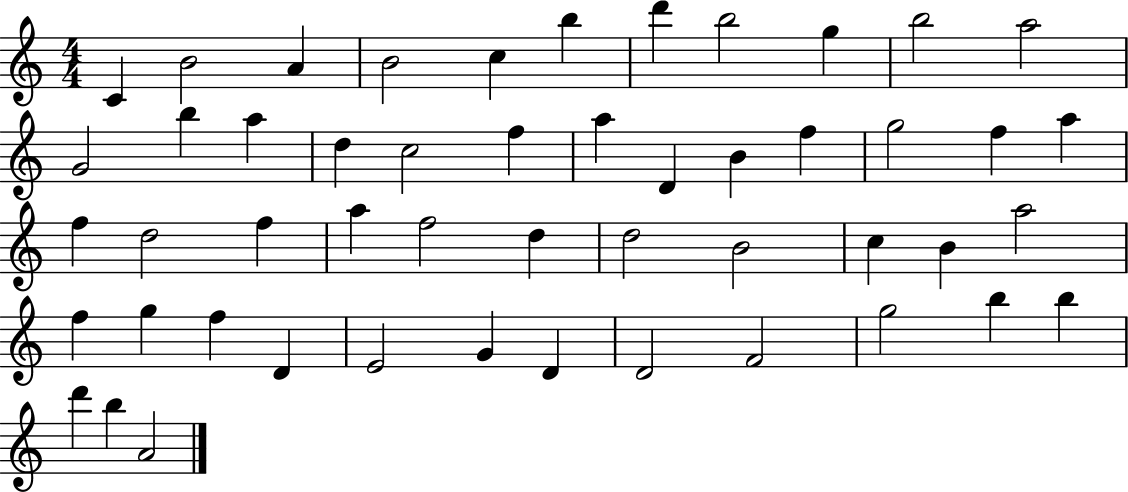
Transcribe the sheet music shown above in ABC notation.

X:1
T:
M:4/4
L:1/8
K:C
C2 B4 A2 | B4 c2 b2 | d'2 b4 g2 | b4 a4 |
G4 b2 a2 | d2 c4 f2 | a2 D2 B2 f2 | g4 f2 a2 |
f2 d4 f2 | a2 f4 d2 | d4 B4 | c2 B2 a4 |
f2 g2 f2 D2 | E4 G2 D2 | D4 F4 | g4 b2 b2 |
d'2 b2 A4 |]